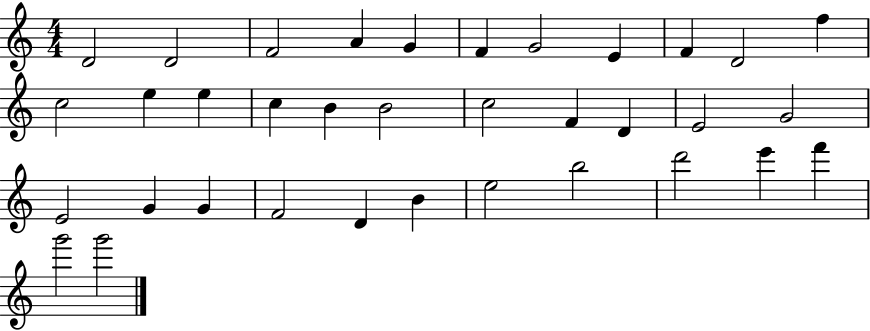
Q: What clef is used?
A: treble